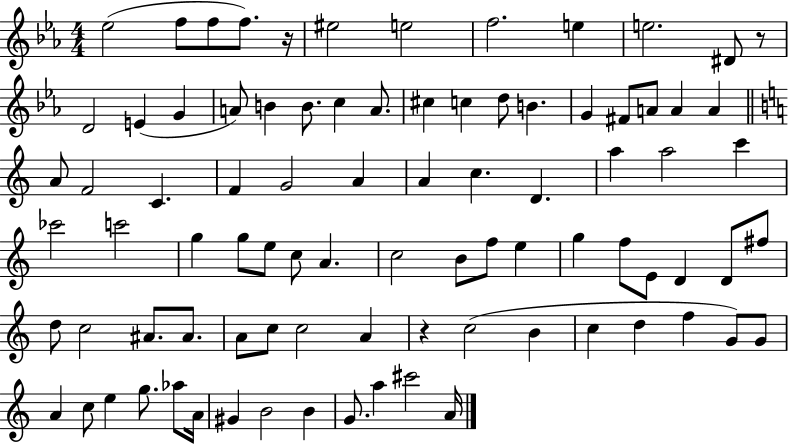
{
  \clef treble
  \numericTimeSignature
  \time 4/4
  \key ees \major
  ees''2( f''8 f''8 f''8.) r16 | eis''2 e''2 | f''2. e''4 | e''2. dis'8 r8 | \break d'2 e'4( g'4 | a'8) b'4 b'8. c''4 a'8. | cis''4 c''4 d''8 b'4. | g'4 fis'8 a'8 a'4 a'4 | \break \bar "||" \break \key a \minor a'8 f'2 c'4. | f'4 g'2 a'4 | a'4 c''4. d'4. | a''4 a''2 c'''4 | \break ces'''2 c'''2 | g''4 g''8 e''8 c''8 a'4. | c''2 b'8 f''8 e''4 | g''4 f''8 e'8 d'4 d'8 fis''8 | \break d''8 c''2 ais'8. ais'8. | a'8 c''8 c''2 a'4 | r4 c''2( b'4 | c''4 d''4 f''4 g'8) g'8 | \break a'4 c''8 e''4 g''8. aes''8 a'16 | gis'4 b'2 b'4 | g'8. a''4 cis'''2 a'16 | \bar "|."
}